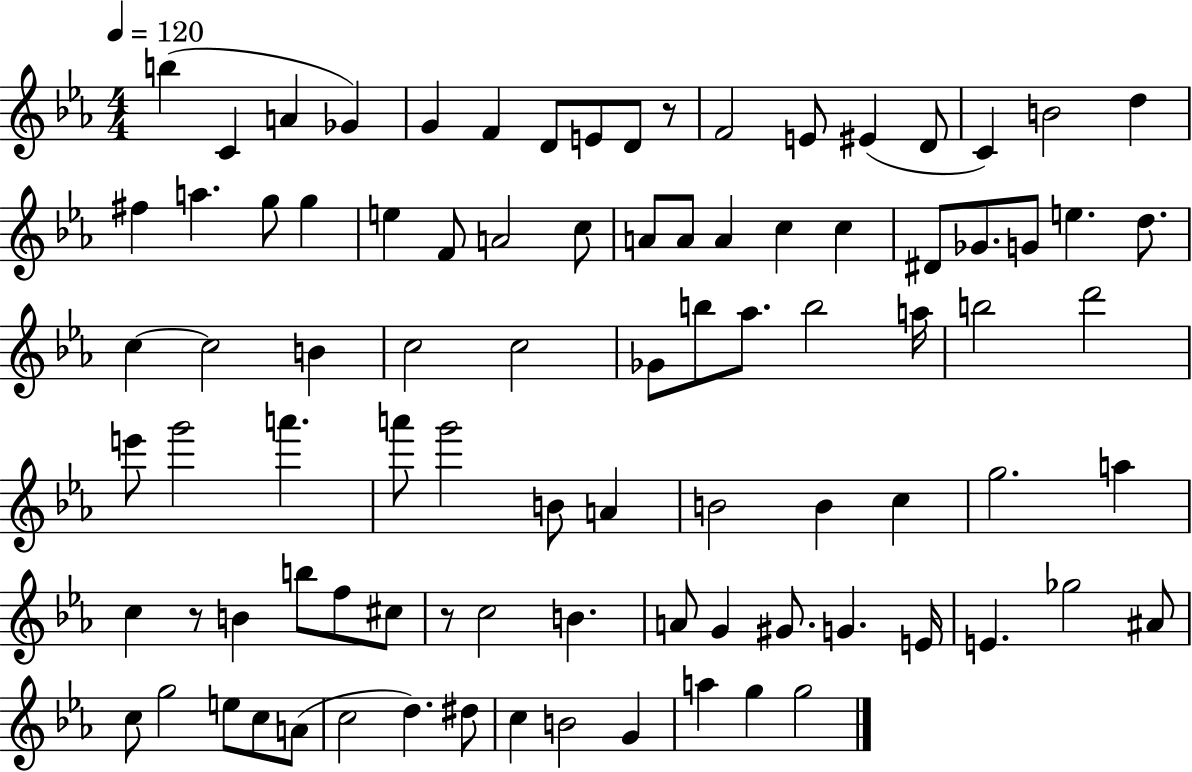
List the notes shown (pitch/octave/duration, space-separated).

B5/q C4/q A4/q Gb4/q G4/q F4/q D4/e E4/e D4/e R/e F4/h E4/e E#4/q D4/e C4/q B4/h D5/q F#5/q A5/q. G5/e G5/q E5/q F4/e A4/h C5/e A4/e A4/e A4/q C5/q C5/q D#4/e Gb4/e. G4/e E5/q. D5/e. C5/q C5/h B4/q C5/h C5/h Gb4/e B5/e Ab5/e. B5/h A5/s B5/h D6/h E6/e G6/h A6/q. A6/e G6/h B4/e A4/q B4/h B4/q C5/q G5/h. A5/q C5/q R/e B4/q B5/e F5/e C#5/e R/e C5/h B4/q. A4/e G4/q G#4/e. G4/q. E4/s E4/q. Gb5/h A#4/e C5/e G5/h E5/e C5/e A4/e C5/h D5/q. D#5/e C5/q B4/h G4/q A5/q G5/q G5/h